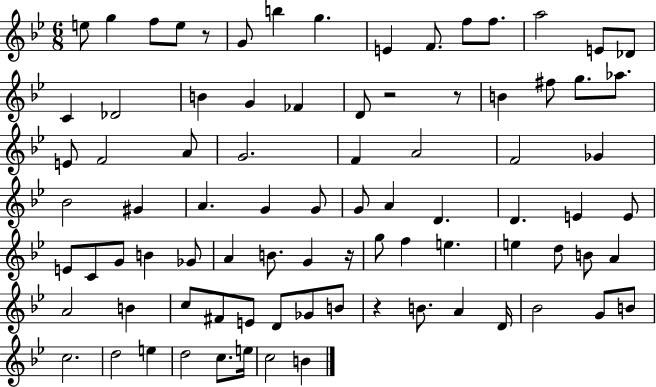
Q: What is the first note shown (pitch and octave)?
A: E5